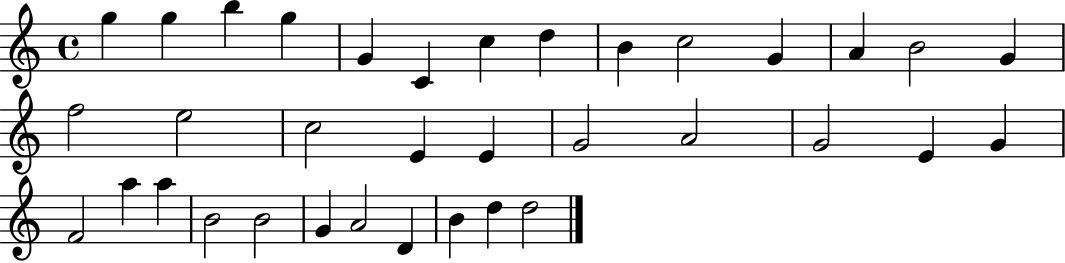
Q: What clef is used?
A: treble